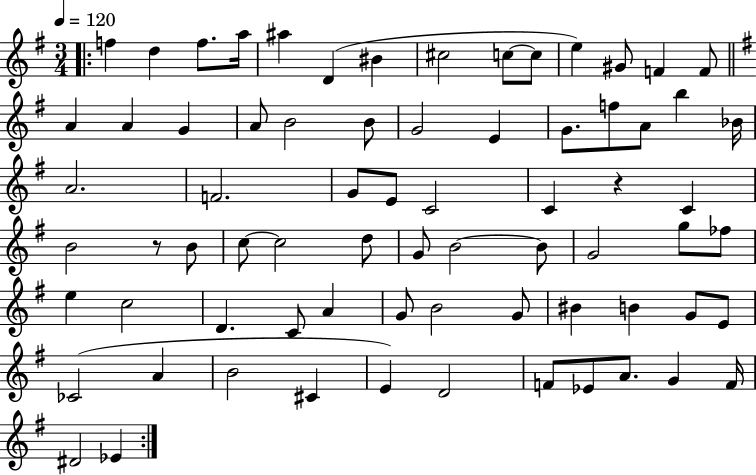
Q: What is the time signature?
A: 3/4